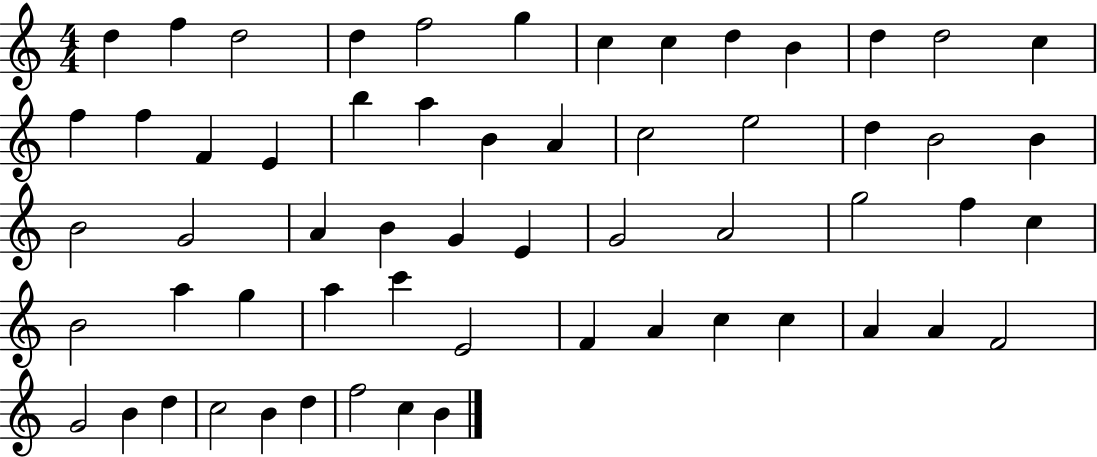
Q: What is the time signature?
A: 4/4